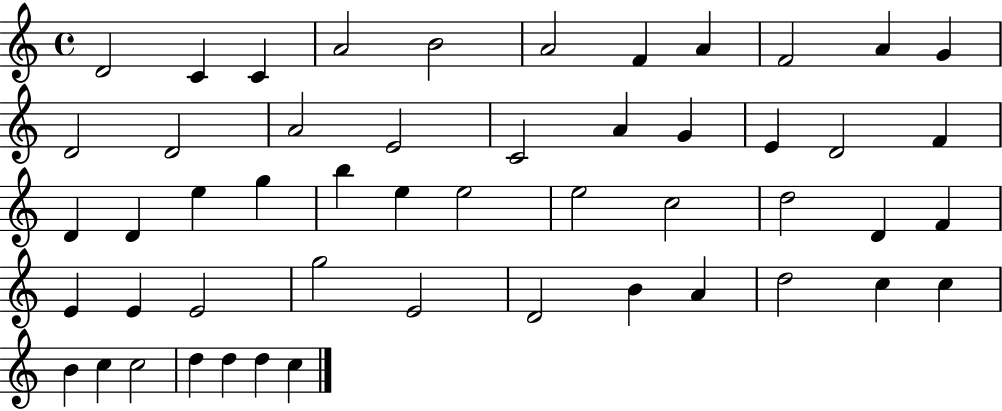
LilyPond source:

{
  \clef treble
  \time 4/4
  \defaultTimeSignature
  \key c \major
  d'2 c'4 c'4 | a'2 b'2 | a'2 f'4 a'4 | f'2 a'4 g'4 | \break d'2 d'2 | a'2 e'2 | c'2 a'4 g'4 | e'4 d'2 f'4 | \break d'4 d'4 e''4 g''4 | b''4 e''4 e''2 | e''2 c''2 | d''2 d'4 f'4 | \break e'4 e'4 e'2 | g''2 e'2 | d'2 b'4 a'4 | d''2 c''4 c''4 | \break b'4 c''4 c''2 | d''4 d''4 d''4 c''4 | \bar "|."
}